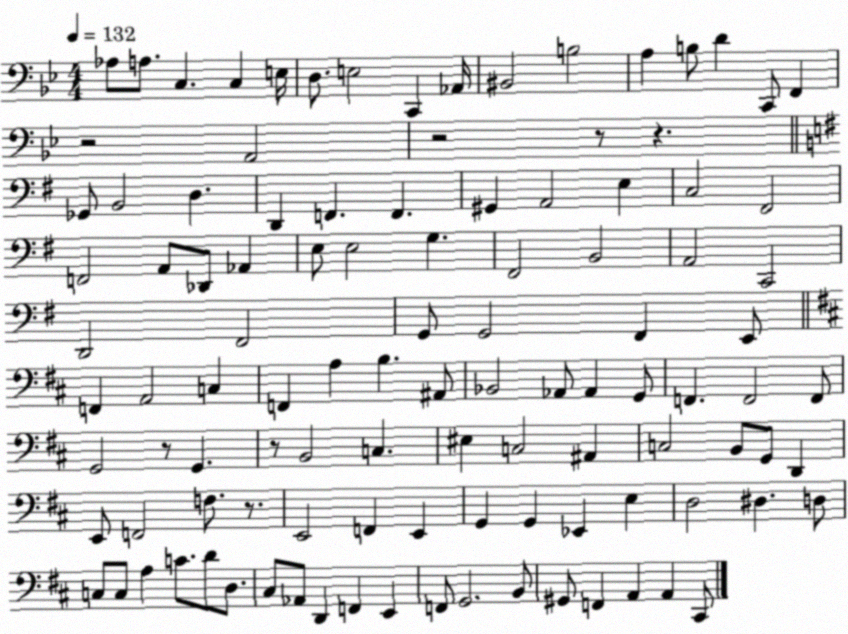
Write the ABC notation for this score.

X:1
T:
M:4/4
L:1/8
Q:1/4=132
K:Bb clef=bass
_A, =A,3/2 C,3 C,2 =E,/2 | D,3/2 =E,4 C,,2 _A,,/2 | ^B,,4 =B,4 | A,2 =B, D2 C,, F,,2 |
z4 A,,4 | z4 z z3 ||
K:Em clef=bass
_G,, B,,4 D,3 | D,,2 =F,,3 =F,,3 | ^G,,2 A,,4 E,2 | C,4 F,,4 |
=F,,4 A,, _D,, _A,,2 | E, E,4 G,3 | F,,4 B,,4 | A,,4 C,,4 |
D,,4 F,,4 | G,, G,,4 F,,2 E,, ||
K:Bm clef=bass
=F,,2 A,,4 =C,2 | =F,,2 A,2 B,3 ^A,, | _B,,4 _A,, _A,,2 G,, | =F,,3 =F,,4 =F,, |
G,,4 z G,,3 | z B,,4 =C,3 | ^E,2 =C,4 ^A,,2 | =C,4 B,, G,, D,,2 |
E,, =F,,4 =F,3/2 z3/2 | E,,4 =F,,2 E,,2 | G,,2 G,,2 _E,,2 =E,2 | D,4 ^D,3 =D, |
=C, =C, A,2 =C3/2 D D,3/2 | C, _A,, D,,2 =F,,2 E,,2 | =F,, G,,6 B,, | ^G,, =F,,2 A,,2 A,,2 C,, |]